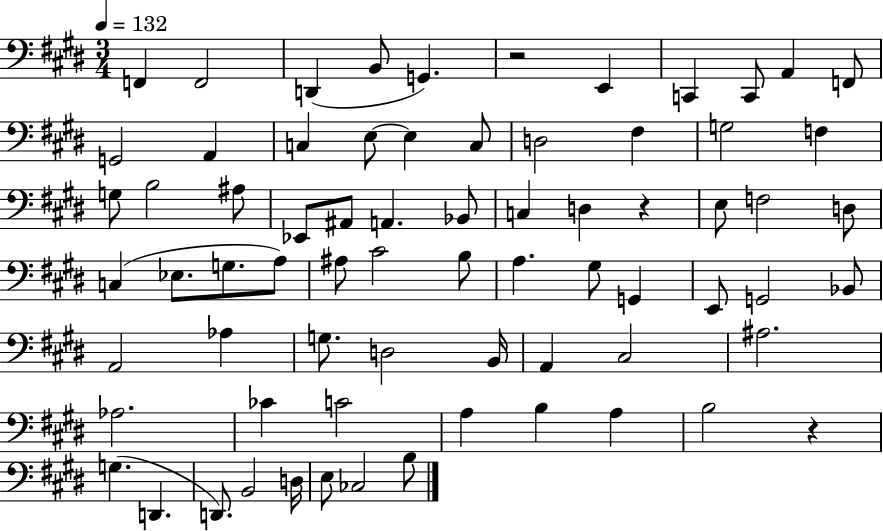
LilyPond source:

{
  \clef bass
  \numericTimeSignature
  \time 3/4
  \key e \major
  \tempo 4 = 132
  f,4 f,2 | d,4( b,8 g,4.) | r2 e,4 | c,4 c,8 a,4 f,8 | \break g,2 a,4 | c4 e8~ e4 c8 | d2 fis4 | g2 f4 | \break g8 b2 ais8 | ees,8 ais,8 a,4. bes,8 | c4 d4 r4 | e8 f2 d8 | \break c4( ees8. g8. a8) | ais8 cis'2 b8 | a4. gis8 g,4 | e,8 g,2 bes,8 | \break a,2 aes4 | g8. d2 b,16 | a,4 cis2 | ais2. | \break aes2. | ces'4 c'2 | a4 b4 a4 | b2 r4 | \break g4.( d,4. | d,8.) b,2 d16 | e8 ces2 b8 | \bar "|."
}